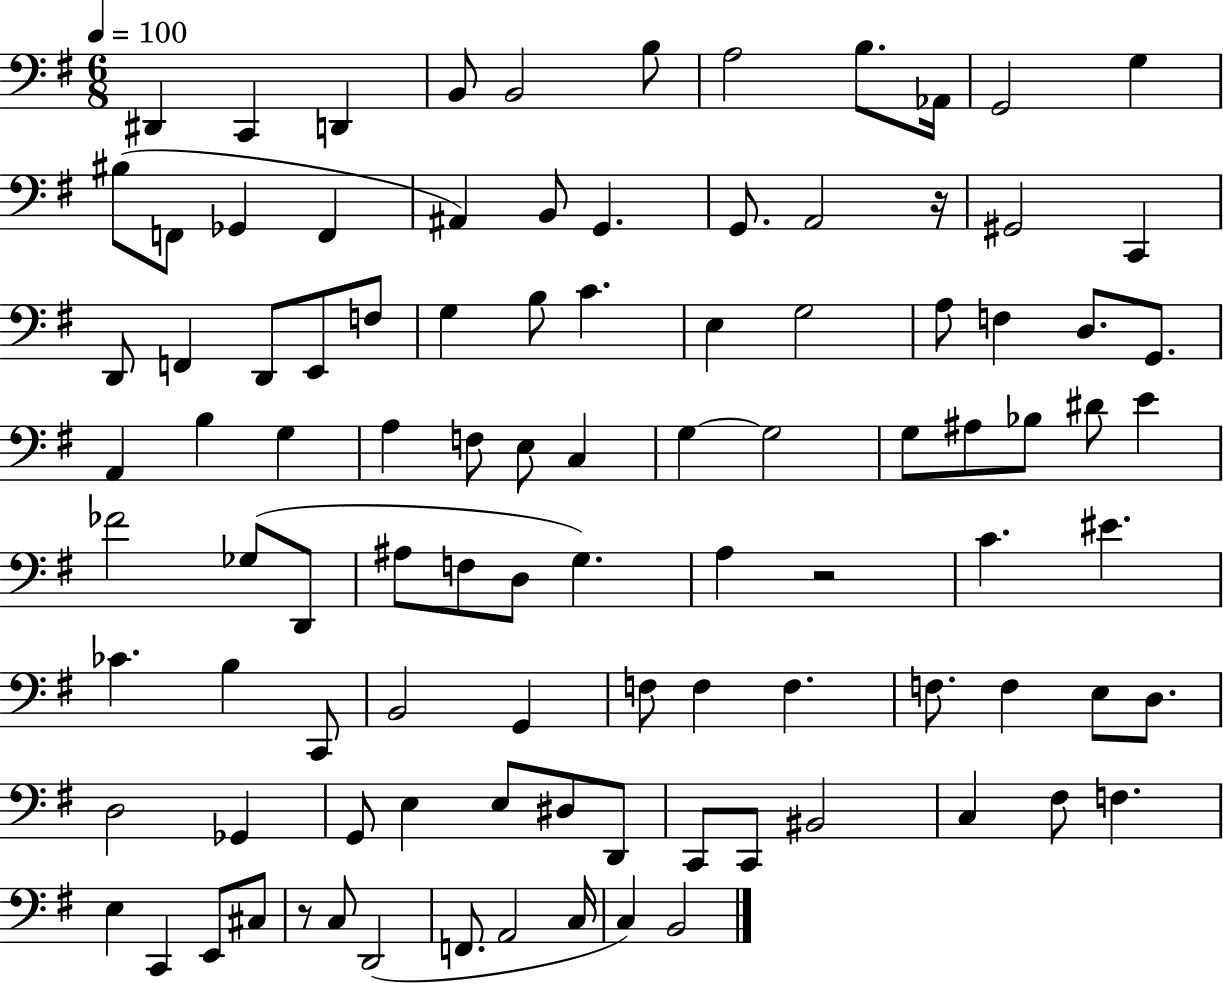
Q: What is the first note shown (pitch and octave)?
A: D#2